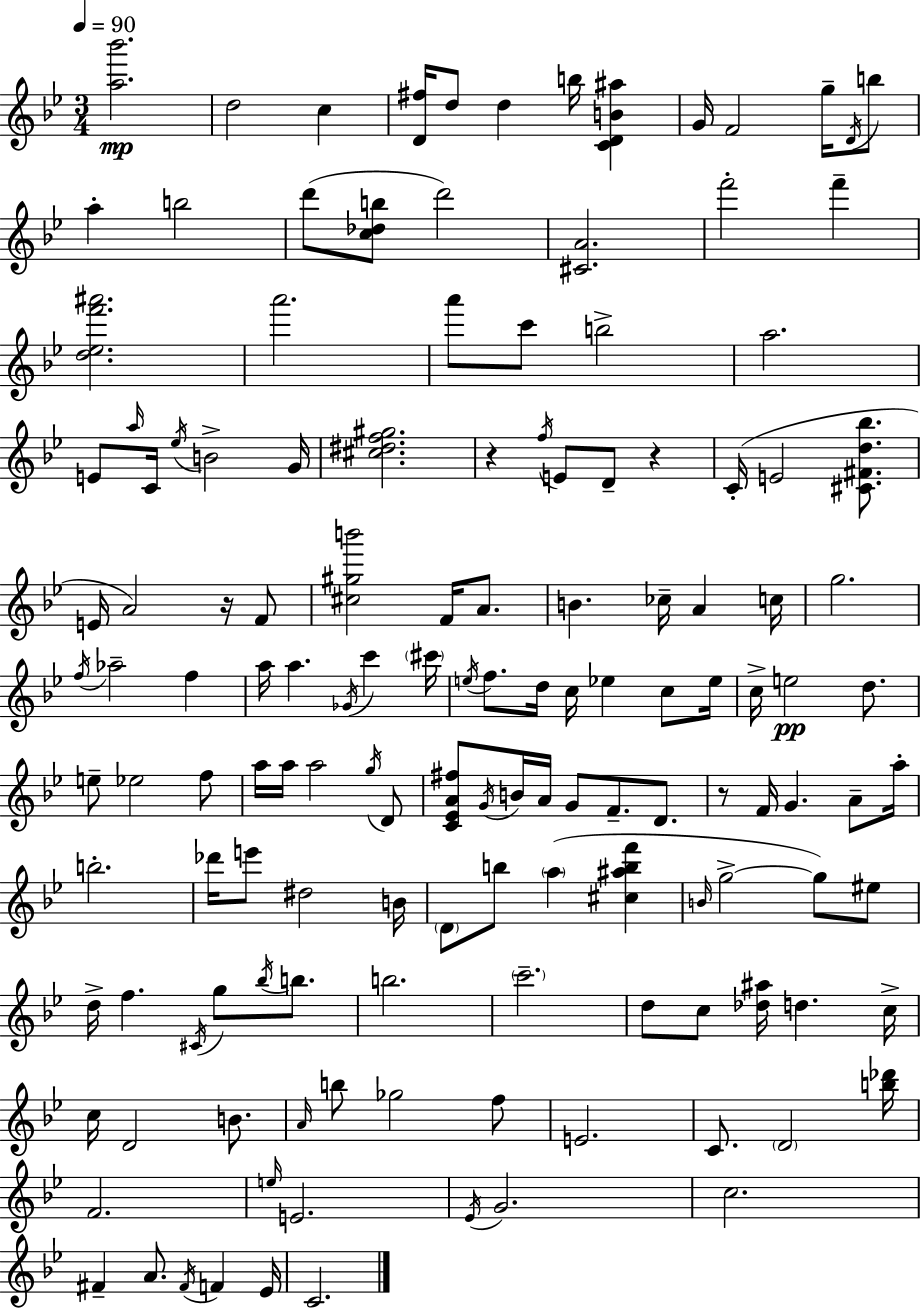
X:1
T:
M:3/4
L:1/8
Q:1/4=90
K:Bb
!mp![ab']6 | d4 c2 | [D^f]/2 d d2 =b/2 [CD=B^a]2 | G/2 F4 !tenuto!g/2 {/D/2} =b |
.a2 =b4 | (d' [c_d=b] =d'4) | [^CA]6 | .f'4 !tenuto!f'2 |
[def'^a']6 | a'6 | a' c' !accent!=b4 | a6 |
=E {a/2} C/2 {/_e/2} !accent!=B4 G/2 | [^c^df^g]6 | z2 {/f/2} =E !tenuto!D z2 | (.C/2 =E4 [^C^Fdb]3/2 |
=E/2 A4) z/2 F | [^c^g=b']4 F/2 A3/2 | =B3 !tenuto!_c/2 A2 =c/2 | g6 |
{/f/2} !tenuto!_a4 f2 | a/2 a3 {/_G/2} c'2 ^c'/2 | {/=e/2} f3/2 d/2 c/2 _e2 c _e/2 | !accent!c/2 !pp!=e4 d3/2 |
!tenuto!=e _e4 f | a/2 a/2 a4 {/g/2} D | [CEA^f] {/G/2} =B/2 A/2 G !tenuto!=F3/2 D3/2 | z F/2 G3 !tenuto!A .a/2 |
.=b6 | _d'/2 =e' ^d4 =B/2 | D =b (a2 [^c^a=bf']2 | {=B/2} !accent!g4- g) ^e |
!accent!d/2 f3 {/^C/2} g {/b/2} =b3/2 | =b6 | !tenuto!c'6 | d c [_d^a]/2 =d3 !accent!c/2 |
c/2 D4 =B3/2 | {A/2} =b _g4 f | =E6 | C3/2 D4 [=b_d']/2 |
F6 | {=e/2} =E6 | {/E/2} G6 | c6 |
!tenuto!^F2 A3/2 {/^F/2} =F2 E/2 | C6 |]